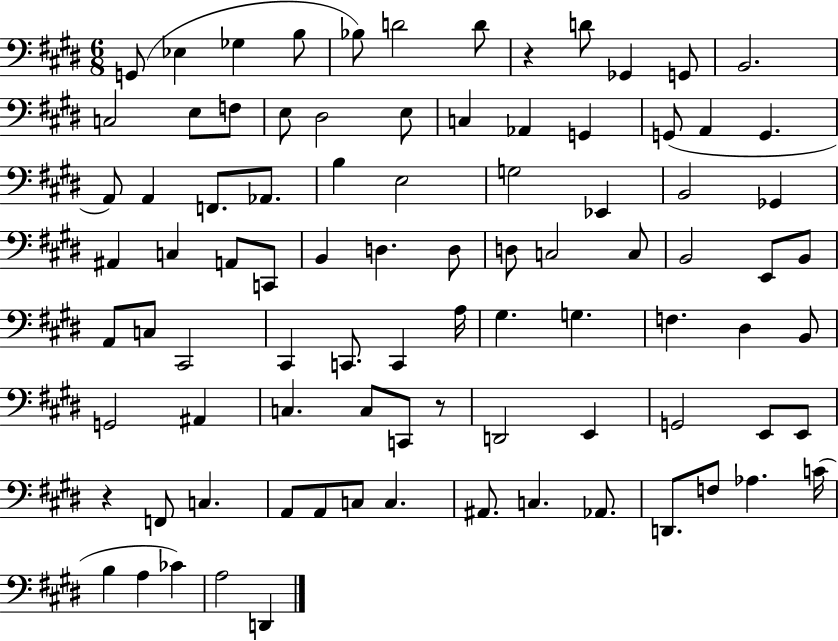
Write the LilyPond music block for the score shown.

{
  \clef bass
  \numericTimeSignature
  \time 6/8
  \key e \major
  g,8( ees4 ges4 b8 | bes8) d'2 d'8 | r4 d'8 ges,4 g,8 | b,2. | \break c2 e8 f8 | e8 dis2 e8 | c4 aes,4 g,4 | g,8( a,4 g,4. | \break a,8) a,4 f,8. aes,8. | b4 e2 | g2 ees,4 | b,2 ges,4 | \break ais,4 c4 a,8 c,8 | b,4 d4. d8 | d8 c2 c8 | b,2 e,8 b,8 | \break a,8 c8 cis,2 | cis,4 c,8. c,4 a16 | gis4. g4. | f4. dis4 b,8 | \break g,2 ais,4 | c4. c8 c,8 r8 | d,2 e,4 | g,2 e,8 e,8 | \break r4 f,8 c4. | a,8 a,8 c8 c4. | ais,8. c4. aes,8. | d,8. f8 aes4. c'16( | \break b4 a4 ces'4) | a2 d,4 | \bar "|."
}